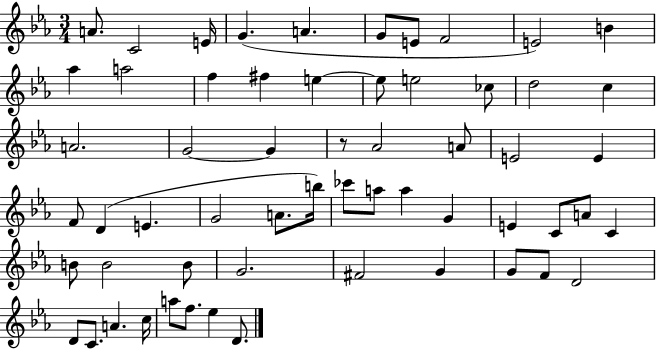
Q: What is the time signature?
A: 3/4